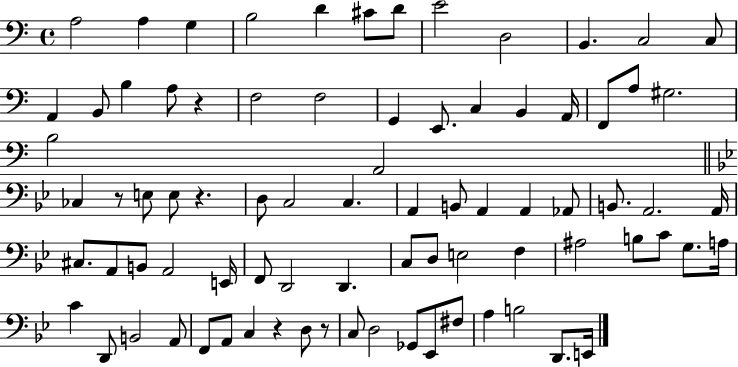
{
  \clef bass
  \time 4/4
  \defaultTimeSignature
  \key c \major
  a2 a4 g4 | b2 d'4 cis'8 d'8 | e'2 d2 | b,4. c2 c8 | \break a,4 b,8 b4 a8 r4 | f2 f2 | g,4 e,8. c4 b,4 a,16 | f,8 a8 gis2. | \break b2 a,2 | \bar "||" \break \key bes \major ces4 r8 e8 e8 r4. | d8 c2 c4. | a,4 b,8 a,4 a,4 aes,8 | b,8. a,2. a,16 | \break cis8. a,8 b,8 a,2 e,16 | f,8 d,2 d,4. | c8 d8 e2 f4 | ais2 b8 c'8 g8. a16 | \break c'4 d,8 b,2 a,8 | f,8 a,8 c4 r4 d8 r8 | c8 d2 ges,8 ees,8 fis8 | a4 b2 d,8. e,16 | \break \bar "|."
}